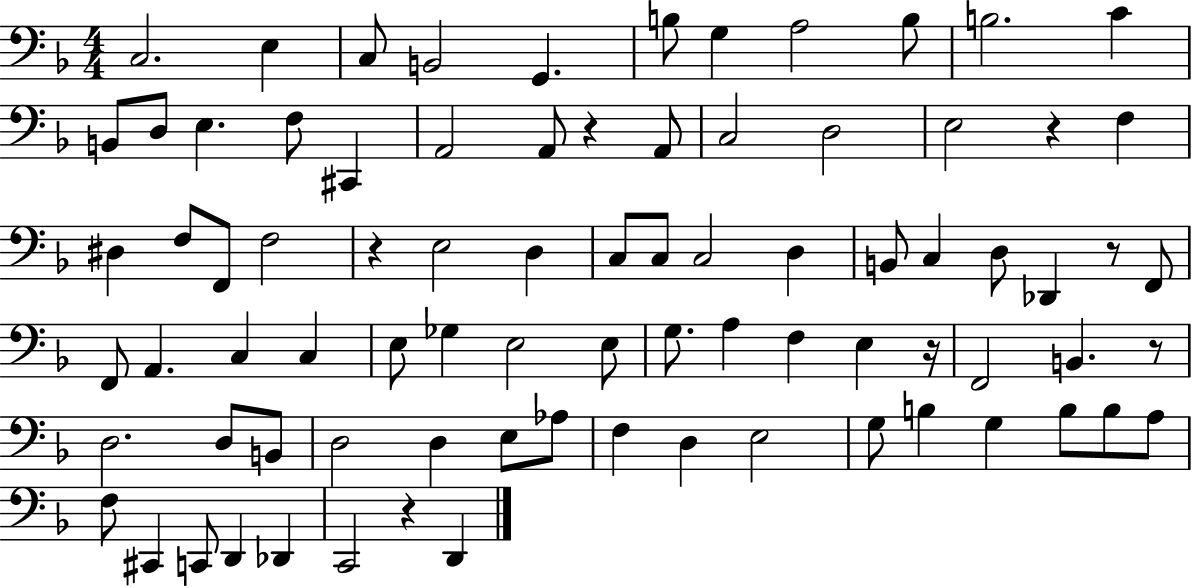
X:1
T:
M:4/4
L:1/8
K:F clef=bass
C,6 E,2 | C, =B,,4 G,,3 | =B, G,2 A,4 =B, | =B,6 C2 |
=B,, D, E,3 F, ^C,,2 | A,,4 A,, z2 A,, | C,4 D,4 | E,4 z2 F,2 |
^D,2 F, F,, F,4 | z2 E,4 D,2 | C, C, C,4 D,2 | =B,, C,2 D, _D,,2 z F,, |
F,, A,,3 C,2 C,2 | E, _G,2 E,4 E, | G,3/2 A,2 F,2 E,2 z/2 | F,,4 =B,,3 z |
D,6 D, =B,, | D,4 D,2 E, _A, | F,2 D,2 E,4 | G, =B,2 G,2 =B, =B, A, |
F, ^C,,2 =C,, D,,2 _D,,2 | C,,4 z2 D,,2 |]